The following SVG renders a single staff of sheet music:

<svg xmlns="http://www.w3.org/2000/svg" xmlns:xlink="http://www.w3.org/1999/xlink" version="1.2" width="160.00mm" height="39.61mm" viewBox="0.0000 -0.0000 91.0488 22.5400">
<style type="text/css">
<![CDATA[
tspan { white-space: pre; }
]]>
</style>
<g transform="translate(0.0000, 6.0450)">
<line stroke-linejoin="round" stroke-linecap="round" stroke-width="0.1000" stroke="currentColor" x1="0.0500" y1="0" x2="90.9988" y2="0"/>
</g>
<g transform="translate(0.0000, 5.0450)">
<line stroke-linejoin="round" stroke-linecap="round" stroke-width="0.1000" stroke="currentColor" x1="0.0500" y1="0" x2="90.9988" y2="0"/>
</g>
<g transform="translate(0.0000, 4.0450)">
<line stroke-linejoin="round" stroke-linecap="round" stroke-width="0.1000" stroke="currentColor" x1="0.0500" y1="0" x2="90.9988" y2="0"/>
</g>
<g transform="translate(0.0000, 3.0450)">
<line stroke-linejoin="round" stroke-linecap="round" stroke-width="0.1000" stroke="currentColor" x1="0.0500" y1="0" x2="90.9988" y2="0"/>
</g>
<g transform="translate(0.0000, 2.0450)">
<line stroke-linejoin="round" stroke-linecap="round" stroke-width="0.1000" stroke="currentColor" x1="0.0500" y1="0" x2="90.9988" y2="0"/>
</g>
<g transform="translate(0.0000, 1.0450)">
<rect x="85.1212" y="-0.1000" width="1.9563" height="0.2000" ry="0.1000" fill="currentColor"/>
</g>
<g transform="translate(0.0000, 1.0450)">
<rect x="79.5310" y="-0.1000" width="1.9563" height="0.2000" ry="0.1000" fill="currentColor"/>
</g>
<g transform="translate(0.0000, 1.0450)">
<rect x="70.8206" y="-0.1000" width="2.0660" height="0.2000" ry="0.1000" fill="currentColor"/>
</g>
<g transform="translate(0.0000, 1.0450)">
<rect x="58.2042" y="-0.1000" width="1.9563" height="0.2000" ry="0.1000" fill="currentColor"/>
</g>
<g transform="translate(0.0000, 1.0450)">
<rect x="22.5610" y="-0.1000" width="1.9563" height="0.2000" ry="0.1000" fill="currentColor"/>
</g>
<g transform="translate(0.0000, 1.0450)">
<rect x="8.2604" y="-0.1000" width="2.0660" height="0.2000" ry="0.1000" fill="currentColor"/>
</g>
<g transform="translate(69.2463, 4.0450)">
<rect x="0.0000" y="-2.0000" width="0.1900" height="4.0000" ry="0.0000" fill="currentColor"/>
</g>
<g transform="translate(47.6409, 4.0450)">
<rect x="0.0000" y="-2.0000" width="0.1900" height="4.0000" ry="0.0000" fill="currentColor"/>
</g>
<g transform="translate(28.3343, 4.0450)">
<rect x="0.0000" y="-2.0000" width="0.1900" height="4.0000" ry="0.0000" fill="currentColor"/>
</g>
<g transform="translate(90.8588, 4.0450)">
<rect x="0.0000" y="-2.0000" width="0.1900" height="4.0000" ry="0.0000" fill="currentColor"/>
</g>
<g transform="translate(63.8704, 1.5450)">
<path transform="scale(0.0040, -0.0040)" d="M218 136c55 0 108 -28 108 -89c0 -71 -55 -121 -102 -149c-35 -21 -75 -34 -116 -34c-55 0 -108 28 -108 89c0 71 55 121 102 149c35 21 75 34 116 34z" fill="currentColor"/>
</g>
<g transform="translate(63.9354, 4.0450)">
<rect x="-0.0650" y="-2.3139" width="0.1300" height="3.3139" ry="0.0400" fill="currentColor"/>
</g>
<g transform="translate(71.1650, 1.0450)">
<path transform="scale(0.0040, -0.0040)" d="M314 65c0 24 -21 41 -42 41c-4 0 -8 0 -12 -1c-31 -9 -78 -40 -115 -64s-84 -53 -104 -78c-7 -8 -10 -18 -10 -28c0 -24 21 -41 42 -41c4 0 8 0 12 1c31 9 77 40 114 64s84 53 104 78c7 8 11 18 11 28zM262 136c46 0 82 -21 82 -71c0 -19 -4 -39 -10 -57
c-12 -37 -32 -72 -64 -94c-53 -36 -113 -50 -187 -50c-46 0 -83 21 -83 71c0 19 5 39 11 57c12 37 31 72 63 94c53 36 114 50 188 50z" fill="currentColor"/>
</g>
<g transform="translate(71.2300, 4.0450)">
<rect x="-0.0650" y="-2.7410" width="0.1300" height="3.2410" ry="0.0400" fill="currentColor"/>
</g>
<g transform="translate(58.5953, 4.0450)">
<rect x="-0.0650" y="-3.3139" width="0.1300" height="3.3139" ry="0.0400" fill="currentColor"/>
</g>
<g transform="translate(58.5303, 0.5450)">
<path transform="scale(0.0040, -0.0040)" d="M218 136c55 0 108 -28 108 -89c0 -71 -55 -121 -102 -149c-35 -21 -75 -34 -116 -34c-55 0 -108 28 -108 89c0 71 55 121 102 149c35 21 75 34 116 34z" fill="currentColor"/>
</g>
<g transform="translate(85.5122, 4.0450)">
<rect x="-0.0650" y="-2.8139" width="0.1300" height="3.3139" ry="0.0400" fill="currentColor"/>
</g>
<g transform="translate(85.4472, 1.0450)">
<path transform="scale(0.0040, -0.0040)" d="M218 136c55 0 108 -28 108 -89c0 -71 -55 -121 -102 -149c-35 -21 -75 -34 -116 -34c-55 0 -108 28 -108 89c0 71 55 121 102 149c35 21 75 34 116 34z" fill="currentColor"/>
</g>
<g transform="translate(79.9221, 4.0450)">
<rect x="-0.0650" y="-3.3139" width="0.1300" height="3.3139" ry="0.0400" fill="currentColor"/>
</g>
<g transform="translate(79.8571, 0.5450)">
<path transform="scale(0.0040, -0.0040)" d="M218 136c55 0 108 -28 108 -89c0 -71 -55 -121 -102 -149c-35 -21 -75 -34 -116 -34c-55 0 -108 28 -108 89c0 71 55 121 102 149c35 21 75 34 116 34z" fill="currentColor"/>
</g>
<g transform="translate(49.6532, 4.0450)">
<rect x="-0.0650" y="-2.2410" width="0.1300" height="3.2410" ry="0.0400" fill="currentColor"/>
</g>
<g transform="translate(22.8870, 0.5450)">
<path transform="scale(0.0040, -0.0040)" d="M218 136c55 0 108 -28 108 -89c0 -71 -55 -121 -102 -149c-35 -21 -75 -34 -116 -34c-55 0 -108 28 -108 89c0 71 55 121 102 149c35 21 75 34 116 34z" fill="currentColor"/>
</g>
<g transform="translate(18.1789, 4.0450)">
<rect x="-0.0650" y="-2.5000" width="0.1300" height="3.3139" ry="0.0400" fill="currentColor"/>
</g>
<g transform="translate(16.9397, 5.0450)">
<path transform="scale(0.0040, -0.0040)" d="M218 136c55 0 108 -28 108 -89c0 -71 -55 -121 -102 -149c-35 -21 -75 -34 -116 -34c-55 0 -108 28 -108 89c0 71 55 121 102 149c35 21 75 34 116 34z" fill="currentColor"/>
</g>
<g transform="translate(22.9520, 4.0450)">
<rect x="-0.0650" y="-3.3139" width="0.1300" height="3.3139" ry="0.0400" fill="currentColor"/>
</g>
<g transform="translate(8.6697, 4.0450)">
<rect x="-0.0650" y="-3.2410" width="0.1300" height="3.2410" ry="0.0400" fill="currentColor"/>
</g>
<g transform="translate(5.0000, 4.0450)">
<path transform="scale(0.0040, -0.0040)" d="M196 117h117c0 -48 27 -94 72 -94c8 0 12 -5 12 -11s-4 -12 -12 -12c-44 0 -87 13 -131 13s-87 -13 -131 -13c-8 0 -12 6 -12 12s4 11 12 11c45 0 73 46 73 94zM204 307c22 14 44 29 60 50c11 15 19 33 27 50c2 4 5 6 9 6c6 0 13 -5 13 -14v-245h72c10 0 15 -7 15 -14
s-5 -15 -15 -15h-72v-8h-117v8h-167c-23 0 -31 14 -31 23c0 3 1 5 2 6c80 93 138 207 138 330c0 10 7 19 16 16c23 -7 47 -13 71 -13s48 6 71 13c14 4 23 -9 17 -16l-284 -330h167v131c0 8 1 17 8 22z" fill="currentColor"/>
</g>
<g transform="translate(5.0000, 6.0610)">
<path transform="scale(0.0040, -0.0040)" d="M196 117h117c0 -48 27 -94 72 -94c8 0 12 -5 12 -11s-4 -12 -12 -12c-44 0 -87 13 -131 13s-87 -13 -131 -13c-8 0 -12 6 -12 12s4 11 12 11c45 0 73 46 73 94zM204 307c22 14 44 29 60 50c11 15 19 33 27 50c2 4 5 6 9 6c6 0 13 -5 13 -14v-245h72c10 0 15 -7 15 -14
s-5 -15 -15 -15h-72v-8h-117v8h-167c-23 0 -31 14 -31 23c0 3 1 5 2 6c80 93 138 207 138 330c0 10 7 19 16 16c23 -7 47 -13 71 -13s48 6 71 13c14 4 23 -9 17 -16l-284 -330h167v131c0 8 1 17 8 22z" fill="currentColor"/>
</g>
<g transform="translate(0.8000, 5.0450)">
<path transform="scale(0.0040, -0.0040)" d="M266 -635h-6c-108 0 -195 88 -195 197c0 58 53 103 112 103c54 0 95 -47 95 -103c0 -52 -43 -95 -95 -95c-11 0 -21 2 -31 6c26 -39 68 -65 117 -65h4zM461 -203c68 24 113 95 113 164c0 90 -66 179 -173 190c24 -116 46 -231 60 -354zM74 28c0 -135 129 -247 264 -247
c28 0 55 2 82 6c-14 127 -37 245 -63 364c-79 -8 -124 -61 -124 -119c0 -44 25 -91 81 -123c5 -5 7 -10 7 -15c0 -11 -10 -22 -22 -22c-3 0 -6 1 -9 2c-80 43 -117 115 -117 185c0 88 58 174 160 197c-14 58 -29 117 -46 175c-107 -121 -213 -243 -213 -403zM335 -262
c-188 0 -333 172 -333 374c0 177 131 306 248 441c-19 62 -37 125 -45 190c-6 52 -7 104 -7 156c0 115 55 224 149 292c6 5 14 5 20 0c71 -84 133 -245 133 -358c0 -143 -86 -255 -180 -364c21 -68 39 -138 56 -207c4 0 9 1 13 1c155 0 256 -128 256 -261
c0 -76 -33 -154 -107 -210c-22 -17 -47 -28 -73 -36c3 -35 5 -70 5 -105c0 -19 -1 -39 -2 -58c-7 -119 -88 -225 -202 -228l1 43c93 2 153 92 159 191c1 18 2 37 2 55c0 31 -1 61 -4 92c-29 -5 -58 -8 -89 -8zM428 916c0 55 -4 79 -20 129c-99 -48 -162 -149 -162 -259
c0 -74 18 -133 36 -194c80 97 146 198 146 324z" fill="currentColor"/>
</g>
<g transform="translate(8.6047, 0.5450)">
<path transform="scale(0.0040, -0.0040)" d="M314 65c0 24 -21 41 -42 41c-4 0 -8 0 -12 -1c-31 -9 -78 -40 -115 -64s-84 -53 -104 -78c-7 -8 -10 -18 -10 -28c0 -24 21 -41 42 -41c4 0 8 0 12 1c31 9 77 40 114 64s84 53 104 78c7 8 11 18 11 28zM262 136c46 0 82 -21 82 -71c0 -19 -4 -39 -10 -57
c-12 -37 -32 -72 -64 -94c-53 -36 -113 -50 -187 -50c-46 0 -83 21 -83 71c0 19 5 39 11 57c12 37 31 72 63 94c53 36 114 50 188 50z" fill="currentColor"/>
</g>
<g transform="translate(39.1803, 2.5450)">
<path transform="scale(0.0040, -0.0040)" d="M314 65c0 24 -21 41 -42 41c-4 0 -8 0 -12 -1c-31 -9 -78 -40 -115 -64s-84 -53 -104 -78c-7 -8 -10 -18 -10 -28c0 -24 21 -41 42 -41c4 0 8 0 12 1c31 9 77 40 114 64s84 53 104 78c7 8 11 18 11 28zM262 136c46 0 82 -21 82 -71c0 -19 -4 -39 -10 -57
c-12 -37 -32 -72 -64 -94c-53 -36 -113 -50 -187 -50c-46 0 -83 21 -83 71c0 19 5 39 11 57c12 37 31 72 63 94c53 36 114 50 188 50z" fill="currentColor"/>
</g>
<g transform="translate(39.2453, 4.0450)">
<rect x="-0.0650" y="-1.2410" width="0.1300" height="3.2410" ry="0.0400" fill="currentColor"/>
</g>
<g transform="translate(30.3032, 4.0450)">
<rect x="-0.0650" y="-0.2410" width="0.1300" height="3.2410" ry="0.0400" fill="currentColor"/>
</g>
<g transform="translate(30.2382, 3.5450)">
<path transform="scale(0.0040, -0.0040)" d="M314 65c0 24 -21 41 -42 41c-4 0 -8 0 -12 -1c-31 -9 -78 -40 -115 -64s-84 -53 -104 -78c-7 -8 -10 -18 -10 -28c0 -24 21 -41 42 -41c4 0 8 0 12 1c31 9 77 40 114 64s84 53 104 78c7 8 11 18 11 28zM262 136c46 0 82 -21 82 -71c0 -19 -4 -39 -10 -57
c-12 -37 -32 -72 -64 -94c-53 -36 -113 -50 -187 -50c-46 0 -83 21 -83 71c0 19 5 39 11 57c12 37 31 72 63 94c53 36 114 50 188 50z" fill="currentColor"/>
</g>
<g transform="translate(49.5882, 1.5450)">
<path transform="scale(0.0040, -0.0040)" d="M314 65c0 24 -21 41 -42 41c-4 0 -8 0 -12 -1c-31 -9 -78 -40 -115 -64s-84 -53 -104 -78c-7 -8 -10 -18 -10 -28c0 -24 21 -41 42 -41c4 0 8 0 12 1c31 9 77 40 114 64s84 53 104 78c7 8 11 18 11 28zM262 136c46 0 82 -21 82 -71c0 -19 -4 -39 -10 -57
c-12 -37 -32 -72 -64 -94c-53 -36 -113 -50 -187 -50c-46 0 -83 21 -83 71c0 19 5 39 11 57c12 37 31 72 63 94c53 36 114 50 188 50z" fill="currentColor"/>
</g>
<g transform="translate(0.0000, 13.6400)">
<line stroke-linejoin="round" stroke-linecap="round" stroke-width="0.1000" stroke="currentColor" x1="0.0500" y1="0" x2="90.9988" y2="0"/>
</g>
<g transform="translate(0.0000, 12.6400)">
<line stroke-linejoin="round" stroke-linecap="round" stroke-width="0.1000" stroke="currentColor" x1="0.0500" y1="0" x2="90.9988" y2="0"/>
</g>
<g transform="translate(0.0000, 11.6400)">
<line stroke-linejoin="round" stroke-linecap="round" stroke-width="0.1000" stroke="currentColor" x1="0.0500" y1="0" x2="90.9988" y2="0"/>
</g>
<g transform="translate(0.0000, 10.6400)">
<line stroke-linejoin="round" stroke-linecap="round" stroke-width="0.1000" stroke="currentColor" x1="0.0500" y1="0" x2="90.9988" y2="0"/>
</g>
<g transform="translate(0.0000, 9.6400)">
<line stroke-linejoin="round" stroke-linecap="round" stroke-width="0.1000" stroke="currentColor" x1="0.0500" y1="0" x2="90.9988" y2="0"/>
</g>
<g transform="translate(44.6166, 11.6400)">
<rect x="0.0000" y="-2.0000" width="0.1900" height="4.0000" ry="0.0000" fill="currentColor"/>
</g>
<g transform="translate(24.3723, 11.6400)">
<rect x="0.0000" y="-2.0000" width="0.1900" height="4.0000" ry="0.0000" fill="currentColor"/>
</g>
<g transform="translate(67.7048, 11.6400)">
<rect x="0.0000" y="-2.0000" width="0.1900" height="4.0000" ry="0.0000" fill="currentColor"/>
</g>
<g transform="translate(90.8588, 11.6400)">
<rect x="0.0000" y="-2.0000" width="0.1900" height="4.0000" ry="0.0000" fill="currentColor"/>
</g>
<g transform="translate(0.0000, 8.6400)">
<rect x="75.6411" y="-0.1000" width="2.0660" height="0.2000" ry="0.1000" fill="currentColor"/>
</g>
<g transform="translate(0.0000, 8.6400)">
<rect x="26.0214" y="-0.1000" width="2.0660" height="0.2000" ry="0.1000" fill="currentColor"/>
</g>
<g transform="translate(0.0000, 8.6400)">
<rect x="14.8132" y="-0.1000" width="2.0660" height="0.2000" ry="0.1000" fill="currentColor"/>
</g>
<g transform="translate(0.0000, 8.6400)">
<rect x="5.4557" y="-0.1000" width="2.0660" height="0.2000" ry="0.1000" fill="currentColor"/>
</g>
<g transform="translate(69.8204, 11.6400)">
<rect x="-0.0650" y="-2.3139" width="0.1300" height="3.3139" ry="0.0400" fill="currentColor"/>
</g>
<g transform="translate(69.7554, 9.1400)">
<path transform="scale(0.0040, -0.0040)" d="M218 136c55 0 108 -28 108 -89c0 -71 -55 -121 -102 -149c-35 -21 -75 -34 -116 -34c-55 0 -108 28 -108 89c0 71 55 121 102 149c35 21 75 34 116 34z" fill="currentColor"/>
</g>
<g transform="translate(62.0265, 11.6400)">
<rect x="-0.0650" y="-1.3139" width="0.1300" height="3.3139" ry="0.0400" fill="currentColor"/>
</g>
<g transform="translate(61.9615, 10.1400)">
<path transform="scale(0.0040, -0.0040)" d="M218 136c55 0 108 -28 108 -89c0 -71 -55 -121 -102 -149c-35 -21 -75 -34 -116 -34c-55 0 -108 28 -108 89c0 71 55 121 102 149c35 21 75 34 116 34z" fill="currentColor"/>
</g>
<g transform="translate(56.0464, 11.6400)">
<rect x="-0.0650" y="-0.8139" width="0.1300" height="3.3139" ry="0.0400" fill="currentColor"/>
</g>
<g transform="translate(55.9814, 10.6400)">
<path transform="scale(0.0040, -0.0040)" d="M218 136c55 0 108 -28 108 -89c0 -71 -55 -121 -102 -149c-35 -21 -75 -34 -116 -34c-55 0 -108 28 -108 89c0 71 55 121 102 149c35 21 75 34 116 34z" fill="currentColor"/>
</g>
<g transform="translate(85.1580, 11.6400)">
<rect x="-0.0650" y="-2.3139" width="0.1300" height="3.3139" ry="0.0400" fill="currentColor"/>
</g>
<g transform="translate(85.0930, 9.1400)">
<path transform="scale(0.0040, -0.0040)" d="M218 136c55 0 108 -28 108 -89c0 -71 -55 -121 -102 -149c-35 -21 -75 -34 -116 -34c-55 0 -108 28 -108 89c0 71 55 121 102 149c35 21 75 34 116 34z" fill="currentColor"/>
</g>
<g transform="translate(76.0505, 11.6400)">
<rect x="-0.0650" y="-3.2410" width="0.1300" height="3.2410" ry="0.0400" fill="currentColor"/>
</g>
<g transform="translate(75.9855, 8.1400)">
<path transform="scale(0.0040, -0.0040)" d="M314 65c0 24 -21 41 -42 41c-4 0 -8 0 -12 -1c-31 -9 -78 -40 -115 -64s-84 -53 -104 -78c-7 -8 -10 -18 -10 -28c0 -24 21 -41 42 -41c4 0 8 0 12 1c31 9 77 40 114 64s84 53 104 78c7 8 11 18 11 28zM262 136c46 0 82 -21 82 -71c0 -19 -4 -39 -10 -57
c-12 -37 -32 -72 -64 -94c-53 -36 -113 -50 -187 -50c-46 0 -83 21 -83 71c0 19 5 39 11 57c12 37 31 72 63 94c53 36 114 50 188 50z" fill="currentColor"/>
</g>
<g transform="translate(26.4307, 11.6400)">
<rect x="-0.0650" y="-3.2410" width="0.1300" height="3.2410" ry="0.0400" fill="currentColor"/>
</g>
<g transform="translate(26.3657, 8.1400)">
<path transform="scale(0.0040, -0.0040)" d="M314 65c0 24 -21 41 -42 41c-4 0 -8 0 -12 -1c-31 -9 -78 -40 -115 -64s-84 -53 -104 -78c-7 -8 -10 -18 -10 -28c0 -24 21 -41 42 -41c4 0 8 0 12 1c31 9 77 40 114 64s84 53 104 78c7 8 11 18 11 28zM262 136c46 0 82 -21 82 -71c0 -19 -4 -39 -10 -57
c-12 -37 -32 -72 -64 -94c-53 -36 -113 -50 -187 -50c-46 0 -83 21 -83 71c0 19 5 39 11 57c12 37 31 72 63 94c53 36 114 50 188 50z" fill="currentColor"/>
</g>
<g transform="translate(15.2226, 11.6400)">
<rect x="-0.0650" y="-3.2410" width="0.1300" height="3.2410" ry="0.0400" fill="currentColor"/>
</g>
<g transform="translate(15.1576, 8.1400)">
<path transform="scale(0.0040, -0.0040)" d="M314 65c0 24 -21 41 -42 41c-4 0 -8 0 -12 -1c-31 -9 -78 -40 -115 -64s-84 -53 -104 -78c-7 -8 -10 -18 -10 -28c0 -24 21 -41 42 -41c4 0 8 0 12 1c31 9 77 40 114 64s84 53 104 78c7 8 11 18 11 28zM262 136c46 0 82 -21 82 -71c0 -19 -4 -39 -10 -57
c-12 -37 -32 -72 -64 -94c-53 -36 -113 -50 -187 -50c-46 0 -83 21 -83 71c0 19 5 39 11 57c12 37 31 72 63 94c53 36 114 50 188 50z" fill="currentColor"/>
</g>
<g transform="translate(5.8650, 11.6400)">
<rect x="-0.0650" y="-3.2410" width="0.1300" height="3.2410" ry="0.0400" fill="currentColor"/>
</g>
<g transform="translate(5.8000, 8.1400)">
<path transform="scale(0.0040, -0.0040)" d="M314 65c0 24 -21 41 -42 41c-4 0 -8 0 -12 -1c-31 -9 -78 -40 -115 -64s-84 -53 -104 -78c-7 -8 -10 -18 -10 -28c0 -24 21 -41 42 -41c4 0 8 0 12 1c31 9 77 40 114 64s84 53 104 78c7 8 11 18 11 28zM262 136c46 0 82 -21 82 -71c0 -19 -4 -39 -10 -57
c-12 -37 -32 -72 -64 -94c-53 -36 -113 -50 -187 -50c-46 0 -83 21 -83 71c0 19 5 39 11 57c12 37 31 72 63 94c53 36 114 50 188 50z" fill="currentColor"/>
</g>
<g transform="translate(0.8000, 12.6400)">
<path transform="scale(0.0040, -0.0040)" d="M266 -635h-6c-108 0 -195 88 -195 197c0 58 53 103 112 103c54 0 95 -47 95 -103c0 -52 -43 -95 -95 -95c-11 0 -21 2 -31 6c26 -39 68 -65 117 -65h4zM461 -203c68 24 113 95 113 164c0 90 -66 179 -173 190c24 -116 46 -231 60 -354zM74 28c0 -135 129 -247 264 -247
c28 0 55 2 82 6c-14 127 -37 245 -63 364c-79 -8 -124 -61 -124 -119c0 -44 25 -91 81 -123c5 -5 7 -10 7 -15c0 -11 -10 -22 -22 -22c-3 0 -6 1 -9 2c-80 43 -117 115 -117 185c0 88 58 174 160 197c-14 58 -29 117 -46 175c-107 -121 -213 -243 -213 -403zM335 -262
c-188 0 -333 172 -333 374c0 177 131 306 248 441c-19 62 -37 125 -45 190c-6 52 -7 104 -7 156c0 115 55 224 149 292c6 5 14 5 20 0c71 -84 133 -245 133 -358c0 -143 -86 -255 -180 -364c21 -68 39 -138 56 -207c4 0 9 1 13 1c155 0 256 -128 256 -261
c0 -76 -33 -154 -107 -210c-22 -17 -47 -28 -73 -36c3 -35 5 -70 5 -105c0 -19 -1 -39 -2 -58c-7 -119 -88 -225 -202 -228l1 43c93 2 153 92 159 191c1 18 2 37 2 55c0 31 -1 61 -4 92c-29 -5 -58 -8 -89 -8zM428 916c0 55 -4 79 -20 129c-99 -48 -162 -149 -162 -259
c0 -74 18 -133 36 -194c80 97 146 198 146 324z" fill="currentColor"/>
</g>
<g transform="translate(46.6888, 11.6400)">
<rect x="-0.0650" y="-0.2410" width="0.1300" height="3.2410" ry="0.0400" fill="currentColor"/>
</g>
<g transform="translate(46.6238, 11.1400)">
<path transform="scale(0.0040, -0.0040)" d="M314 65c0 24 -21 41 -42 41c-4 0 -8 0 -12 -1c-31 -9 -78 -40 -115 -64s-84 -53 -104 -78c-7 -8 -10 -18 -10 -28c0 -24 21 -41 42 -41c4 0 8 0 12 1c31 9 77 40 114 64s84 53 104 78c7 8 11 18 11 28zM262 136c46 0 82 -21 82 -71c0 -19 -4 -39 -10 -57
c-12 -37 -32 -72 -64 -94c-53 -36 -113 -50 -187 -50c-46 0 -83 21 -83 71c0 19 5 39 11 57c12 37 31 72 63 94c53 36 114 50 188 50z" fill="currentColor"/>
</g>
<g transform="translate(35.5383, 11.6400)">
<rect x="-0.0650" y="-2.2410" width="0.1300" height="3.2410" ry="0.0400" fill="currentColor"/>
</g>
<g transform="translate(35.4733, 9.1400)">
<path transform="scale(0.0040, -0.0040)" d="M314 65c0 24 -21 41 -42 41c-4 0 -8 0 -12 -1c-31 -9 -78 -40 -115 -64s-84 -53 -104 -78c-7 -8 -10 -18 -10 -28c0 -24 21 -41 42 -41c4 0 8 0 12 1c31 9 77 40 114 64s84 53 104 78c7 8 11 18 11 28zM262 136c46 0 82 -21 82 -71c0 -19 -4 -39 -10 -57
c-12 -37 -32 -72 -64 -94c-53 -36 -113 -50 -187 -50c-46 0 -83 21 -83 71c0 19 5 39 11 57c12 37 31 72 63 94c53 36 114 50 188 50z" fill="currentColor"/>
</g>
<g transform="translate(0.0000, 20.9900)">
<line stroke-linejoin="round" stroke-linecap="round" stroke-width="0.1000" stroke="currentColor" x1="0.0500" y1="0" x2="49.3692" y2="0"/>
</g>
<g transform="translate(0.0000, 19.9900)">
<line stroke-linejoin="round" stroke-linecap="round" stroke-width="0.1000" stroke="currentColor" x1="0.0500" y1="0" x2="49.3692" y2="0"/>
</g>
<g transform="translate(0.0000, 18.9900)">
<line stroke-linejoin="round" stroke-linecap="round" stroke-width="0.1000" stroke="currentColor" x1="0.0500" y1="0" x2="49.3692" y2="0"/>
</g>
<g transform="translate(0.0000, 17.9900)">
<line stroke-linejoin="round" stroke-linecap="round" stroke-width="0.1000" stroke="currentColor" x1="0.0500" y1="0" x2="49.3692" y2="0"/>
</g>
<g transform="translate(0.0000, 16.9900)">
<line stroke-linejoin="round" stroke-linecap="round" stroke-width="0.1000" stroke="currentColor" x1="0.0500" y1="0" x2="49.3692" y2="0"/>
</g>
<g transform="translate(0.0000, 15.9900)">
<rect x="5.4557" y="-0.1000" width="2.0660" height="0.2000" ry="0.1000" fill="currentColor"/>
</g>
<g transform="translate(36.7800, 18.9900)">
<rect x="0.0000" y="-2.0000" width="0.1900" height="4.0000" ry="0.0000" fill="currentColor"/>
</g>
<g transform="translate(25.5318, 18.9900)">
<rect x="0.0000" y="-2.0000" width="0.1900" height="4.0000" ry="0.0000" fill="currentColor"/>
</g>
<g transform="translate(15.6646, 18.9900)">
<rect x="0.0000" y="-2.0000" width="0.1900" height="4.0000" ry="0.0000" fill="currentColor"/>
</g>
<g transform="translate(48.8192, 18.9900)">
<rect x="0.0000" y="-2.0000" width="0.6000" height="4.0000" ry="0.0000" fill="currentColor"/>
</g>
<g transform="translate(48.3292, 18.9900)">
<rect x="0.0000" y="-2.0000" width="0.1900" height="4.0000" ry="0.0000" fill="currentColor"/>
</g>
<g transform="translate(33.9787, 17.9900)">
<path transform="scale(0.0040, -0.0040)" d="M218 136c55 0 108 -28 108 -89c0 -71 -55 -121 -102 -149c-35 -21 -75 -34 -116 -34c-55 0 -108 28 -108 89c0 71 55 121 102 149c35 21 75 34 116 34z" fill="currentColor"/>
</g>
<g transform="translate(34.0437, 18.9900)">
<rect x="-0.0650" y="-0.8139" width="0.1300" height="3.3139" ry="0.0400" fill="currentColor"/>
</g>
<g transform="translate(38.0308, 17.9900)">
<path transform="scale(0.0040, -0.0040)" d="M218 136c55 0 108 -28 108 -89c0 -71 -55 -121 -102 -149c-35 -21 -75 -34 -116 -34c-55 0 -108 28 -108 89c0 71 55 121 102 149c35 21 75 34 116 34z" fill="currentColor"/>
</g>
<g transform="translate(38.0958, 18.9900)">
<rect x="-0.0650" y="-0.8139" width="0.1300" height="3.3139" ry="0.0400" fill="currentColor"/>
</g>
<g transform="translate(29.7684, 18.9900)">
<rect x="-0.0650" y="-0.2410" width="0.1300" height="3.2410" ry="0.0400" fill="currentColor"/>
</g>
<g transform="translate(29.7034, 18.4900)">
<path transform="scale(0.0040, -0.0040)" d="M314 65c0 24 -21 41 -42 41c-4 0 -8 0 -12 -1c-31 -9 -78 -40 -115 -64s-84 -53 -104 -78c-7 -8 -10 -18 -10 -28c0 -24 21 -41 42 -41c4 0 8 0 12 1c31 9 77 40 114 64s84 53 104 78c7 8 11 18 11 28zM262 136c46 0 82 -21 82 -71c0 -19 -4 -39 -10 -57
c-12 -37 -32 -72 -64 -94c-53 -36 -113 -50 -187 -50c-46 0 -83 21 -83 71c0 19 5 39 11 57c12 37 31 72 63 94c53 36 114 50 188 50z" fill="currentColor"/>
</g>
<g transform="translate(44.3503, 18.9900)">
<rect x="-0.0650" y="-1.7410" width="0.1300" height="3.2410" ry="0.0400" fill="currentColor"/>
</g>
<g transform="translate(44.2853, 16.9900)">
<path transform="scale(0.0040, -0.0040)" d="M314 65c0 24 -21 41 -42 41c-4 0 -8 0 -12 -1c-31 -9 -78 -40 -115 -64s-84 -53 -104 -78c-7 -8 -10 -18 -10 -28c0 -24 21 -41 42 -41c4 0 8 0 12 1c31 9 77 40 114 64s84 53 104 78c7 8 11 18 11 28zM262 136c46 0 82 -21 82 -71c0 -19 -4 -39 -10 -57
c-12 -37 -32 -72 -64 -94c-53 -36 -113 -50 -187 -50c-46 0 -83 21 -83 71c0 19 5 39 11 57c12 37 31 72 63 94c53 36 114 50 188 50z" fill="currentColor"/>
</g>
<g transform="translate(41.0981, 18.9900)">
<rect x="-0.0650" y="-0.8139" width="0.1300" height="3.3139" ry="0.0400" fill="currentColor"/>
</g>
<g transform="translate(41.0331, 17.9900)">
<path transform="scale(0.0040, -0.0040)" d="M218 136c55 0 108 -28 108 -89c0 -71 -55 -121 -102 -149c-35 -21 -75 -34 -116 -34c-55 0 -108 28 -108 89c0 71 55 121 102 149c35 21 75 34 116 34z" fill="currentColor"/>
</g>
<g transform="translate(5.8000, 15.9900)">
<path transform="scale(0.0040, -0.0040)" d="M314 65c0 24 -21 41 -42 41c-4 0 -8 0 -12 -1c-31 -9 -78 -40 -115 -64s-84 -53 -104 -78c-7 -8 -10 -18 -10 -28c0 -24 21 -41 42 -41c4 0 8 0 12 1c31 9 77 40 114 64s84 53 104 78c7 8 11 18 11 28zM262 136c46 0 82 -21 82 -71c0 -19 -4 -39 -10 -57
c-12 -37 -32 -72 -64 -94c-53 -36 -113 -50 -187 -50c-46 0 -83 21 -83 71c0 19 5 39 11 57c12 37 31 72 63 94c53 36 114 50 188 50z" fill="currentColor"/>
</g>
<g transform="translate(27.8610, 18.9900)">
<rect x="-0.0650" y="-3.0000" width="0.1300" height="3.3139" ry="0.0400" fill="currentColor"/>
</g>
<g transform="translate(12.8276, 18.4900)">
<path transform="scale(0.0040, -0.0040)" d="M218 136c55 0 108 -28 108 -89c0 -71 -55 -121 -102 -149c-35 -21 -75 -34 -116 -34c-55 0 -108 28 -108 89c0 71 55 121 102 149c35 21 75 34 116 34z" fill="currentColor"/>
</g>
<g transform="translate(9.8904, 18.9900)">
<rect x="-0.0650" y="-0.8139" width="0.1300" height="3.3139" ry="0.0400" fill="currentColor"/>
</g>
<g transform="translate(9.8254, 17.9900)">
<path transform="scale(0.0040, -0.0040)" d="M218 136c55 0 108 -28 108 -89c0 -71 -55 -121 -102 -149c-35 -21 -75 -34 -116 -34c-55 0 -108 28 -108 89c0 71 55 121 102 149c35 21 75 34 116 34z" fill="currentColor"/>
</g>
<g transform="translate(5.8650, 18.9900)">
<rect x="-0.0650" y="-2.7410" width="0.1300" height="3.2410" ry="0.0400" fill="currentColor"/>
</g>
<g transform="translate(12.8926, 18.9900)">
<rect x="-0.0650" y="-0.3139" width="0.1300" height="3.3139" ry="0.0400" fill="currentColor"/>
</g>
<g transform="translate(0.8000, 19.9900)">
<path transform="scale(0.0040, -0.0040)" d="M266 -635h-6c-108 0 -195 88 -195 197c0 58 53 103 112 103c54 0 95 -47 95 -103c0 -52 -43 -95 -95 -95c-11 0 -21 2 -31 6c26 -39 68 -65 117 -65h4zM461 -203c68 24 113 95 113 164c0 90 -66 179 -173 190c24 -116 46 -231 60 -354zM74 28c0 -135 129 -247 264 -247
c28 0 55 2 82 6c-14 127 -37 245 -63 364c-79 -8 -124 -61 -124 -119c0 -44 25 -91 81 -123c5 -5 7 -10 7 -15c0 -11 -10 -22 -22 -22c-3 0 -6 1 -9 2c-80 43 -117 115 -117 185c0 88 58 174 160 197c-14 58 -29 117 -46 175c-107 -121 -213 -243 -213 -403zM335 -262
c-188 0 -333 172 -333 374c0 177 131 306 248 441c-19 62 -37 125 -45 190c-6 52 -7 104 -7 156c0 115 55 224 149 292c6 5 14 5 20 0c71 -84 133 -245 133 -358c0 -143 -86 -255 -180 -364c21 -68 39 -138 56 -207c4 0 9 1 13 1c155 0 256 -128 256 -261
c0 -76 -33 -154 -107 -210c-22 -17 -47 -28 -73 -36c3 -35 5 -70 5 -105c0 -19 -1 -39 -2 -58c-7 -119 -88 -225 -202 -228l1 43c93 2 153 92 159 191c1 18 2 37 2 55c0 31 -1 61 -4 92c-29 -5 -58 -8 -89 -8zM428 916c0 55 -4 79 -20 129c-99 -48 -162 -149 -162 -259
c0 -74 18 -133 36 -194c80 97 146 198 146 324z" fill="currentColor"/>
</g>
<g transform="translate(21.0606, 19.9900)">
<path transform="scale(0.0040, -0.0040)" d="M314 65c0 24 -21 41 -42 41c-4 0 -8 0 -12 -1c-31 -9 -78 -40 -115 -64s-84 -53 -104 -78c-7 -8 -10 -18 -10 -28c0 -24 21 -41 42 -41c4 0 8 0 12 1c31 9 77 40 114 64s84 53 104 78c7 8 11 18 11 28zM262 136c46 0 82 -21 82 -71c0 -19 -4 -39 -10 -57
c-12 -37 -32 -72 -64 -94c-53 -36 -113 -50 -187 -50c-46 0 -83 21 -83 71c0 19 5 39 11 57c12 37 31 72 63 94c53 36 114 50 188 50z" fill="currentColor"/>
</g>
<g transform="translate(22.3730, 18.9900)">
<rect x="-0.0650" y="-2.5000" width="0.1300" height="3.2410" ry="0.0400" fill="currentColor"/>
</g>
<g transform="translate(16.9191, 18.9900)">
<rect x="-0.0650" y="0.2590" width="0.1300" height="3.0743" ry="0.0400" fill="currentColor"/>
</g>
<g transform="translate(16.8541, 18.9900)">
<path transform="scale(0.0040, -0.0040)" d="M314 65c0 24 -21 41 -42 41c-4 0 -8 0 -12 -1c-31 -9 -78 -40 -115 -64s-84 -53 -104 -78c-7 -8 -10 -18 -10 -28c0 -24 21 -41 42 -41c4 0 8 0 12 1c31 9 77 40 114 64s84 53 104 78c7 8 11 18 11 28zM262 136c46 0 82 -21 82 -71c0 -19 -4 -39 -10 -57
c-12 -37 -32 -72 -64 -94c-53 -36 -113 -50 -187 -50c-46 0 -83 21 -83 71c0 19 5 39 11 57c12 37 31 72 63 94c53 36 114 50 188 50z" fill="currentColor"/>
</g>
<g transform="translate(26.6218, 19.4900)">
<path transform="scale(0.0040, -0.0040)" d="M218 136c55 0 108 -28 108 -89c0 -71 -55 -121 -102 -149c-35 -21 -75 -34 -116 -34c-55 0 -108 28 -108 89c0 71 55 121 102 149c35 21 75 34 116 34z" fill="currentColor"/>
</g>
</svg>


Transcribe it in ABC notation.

X:1
T:
M:4/4
L:1/8
K:C
b4 G2 b2 | c4 e4 | g4 b2 g2 | a4 b2 a2 |
b4 b4 | b4 g4 | c4 d2 e2 | g2 b4 g2 |
a4 d2 c2 | B4 G4 | A2 c4 d2 | d2 d2 f4 |]